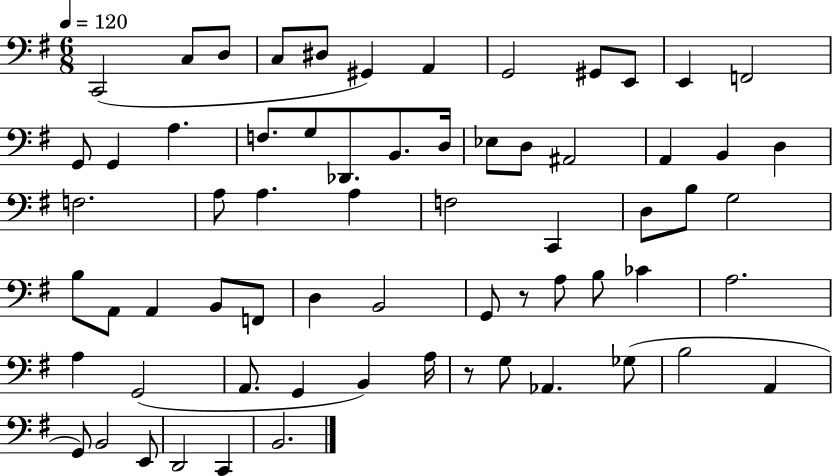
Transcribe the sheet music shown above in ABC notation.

X:1
T:
M:6/8
L:1/8
Q:1/4=120
K:G clef=bass
(C,,4 C, D, | C, ^D, ^G,,2) A,,2 | G,,4 ^G,, E,, | E,,2 =F,,4 |
G,, G,,2 A,3 | =F,3/2 G, _D,,3/2 B,,3/2 =D,/2 | _E, D, ^A,,4 | A,,2 B,,2 D,2 |
=F,6 | A, A,3 A,2 | =F,4 C,,2 | D, B, G,4 |
B, A,, A,,2 B,, =F,, | D,2 B,,4 | G,, z A, B, _C2 | A,6 |
A,2 (G,,4 | A,,3/2 G,,2 B,,2) A,/2 | z G, _A,,3 (_G, | B,4 A,,2 |
G,,) B,,4 E,, | D,,4 C,,2 | B,,6 |]